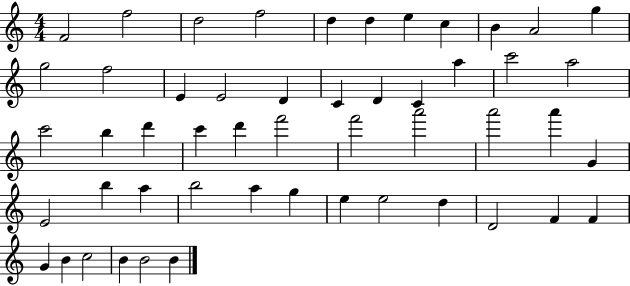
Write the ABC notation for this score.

X:1
T:
M:4/4
L:1/8
K:C
F4 f4 | d4 f4 | d2 d2 e2 c2 | B2 A4 g2 |
g4 f4 | E2 E4 D2 | C2 D2 C2 a2 | c'4 a4 |
c'4 b2 d'2 | c'2 d'2 f'4 | f'4 a'4 | a'4 a'2 G2 |
E4 b2 a2 | b4 a2 g2 | e2 e4 d2 | D4 F2 F2 |
G2 B2 c4 | B2 B4 B2 |]